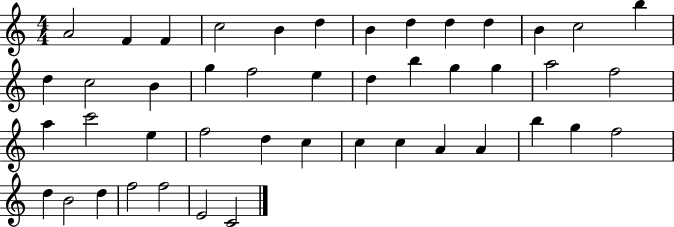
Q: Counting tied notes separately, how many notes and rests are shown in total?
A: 45